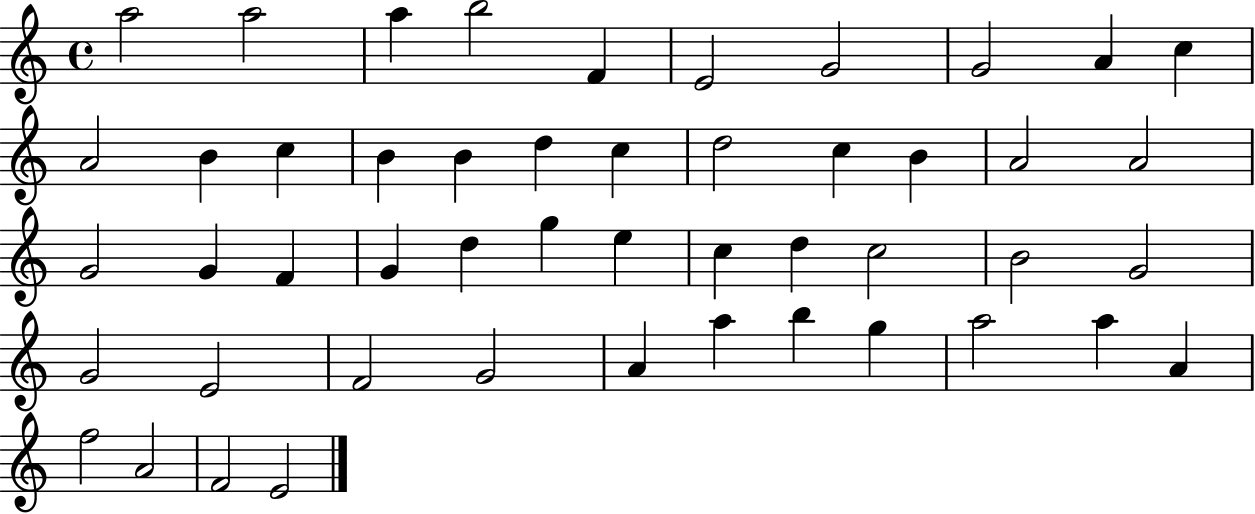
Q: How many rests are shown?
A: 0